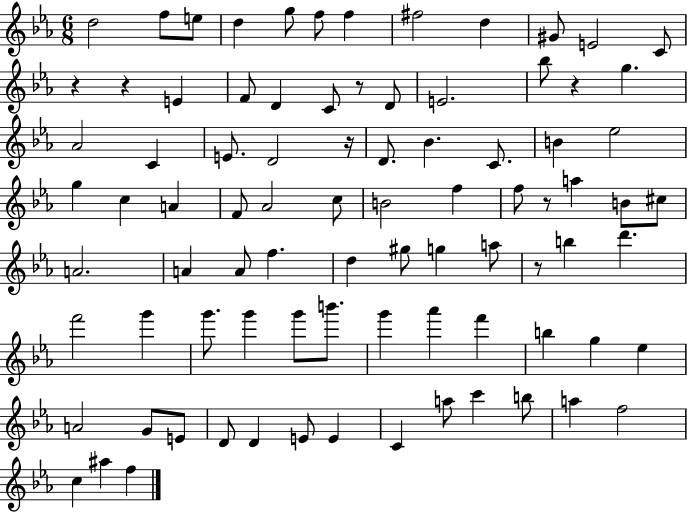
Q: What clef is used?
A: treble